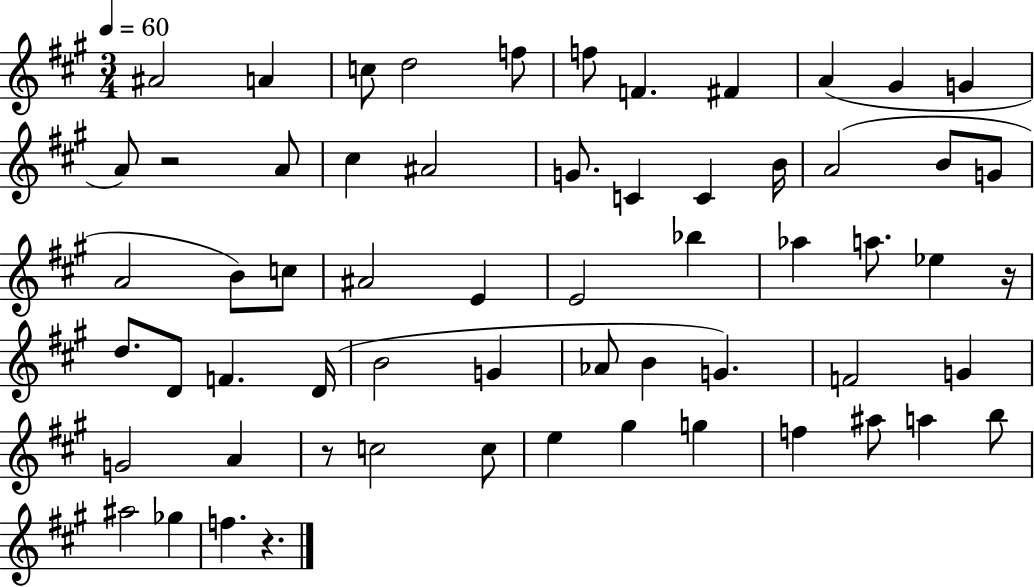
{
  \clef treble
  \numericTimeSignature
  \time 3/4
  \key a \major
  \tempo 4 = 60
  ais'2 a'4 | c''8 d''2 f''8 | f''8 f'4. fis'4 | a'4( gis'4 g'4 | \break a'8) r2 a'8 | cis''4 ais'2 | g'8. c'4 c'4 b'16 | a'2( b'8 g'8 | \break a'2 b'8) c''8 | ais'2 e'4 | e'2 bes''4 | aes''4 a''8. ees''4 r16 | \break d''8. d'8 f'4. d'16( | b'2 g'4 | aes'8 b'4 g'4.) | f'2 g'4 | \break g'2 a'4 | r8 c''2 c''8 | e''4 gis''4 g''4 | f''4 ais''8 a''4 b''8 | \break ais''2 ges''4 | f''4. r4. | \bar "|."
}